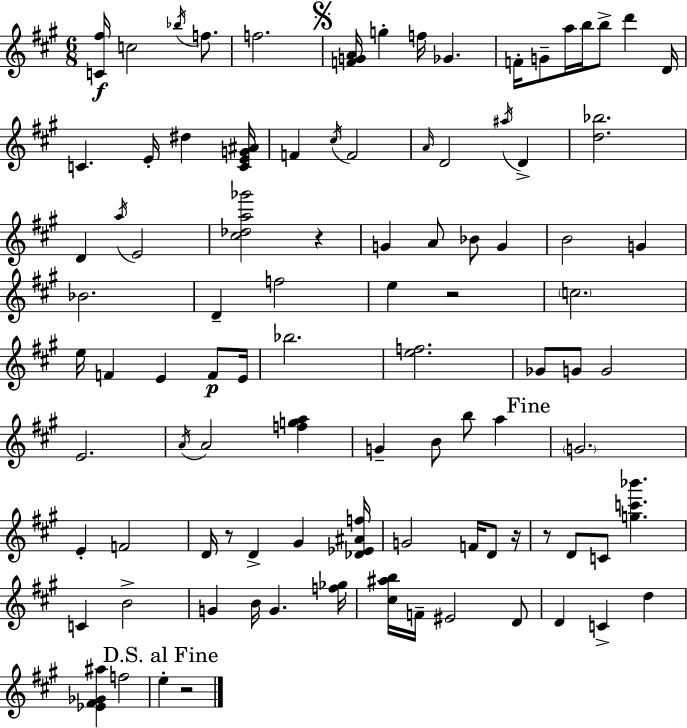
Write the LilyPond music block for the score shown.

{
  \clef treble
  \numericTimeSignature
  \time 6/8
  \key a \major
  <c' fis''>16\f c''2 \acciaccatura { bes''16 } f''8. | f''2. | \mark \markup { \musicglyph "scripts.segno" } <f' g' a'>16 g''4-. f''16 ges'4. | f'16-. g'8-- a''16 b''16 b''8-> d'''4 d'16 | \break c'4. e'16-. dis''4 <c' e' g' ais'>16 | f'4 \acciaccatura { cis''16 } f'2 | \grace { a'16 } d'2 \acciaccatura { ais''16 } d'4-> | <d'' bes''>2. | \break d'4 \acciaccatura { a''16 } e'2 | <cis'' des'' a'' ges'''>2 r4 | g'4 a'8 bes'8 g'4 | b'2 g'4 | \break bes'2. | d'4-- f''2 | e''4 r2 | \parenthesize c''2. | \break e''16 f'4 e'4 f'8\p e'16 | bes''2. | <e'' f''>2. | ges'8 g'8 g'2 | \break e'2. | \acciaccatura { a'16 } a'2 <f'' g'' a''>4 | g'4-- b'8 b''8 a''4 | \once \override Score.RehearsalMark.break-visibility = #begin-of-line-invisible \once \override Score.RehearsalMark.self-alignment-X = #RIGHT \mark "Fine" \parenthesize g'2. | \break e'4-. f'2 | d'16 r8 d'4-> gis'4 <des' ees' ais' f''>16 | g'2 f'16 d'8 r16 | r8 d'8 c'8 <g'' c''' bes'''>4. | \break c'4 b'2-> | g'4 b'16 g'4. <f'' ges''>16 | <cis'' ais'' b''>16 f'16-- eis'2 d'8 | d'4 c'4-> d''4 | \break <ees' fis' ges' ais''>4 f''2 | e''4-. r2 | \once \override Score.RehearsalMark.break-visibility = #begin-of-line-invisible \once \override Score.RehearsalMark.self-alignment-X = #RIGHT \mark "D.S. al Fine" \bar "|."
}